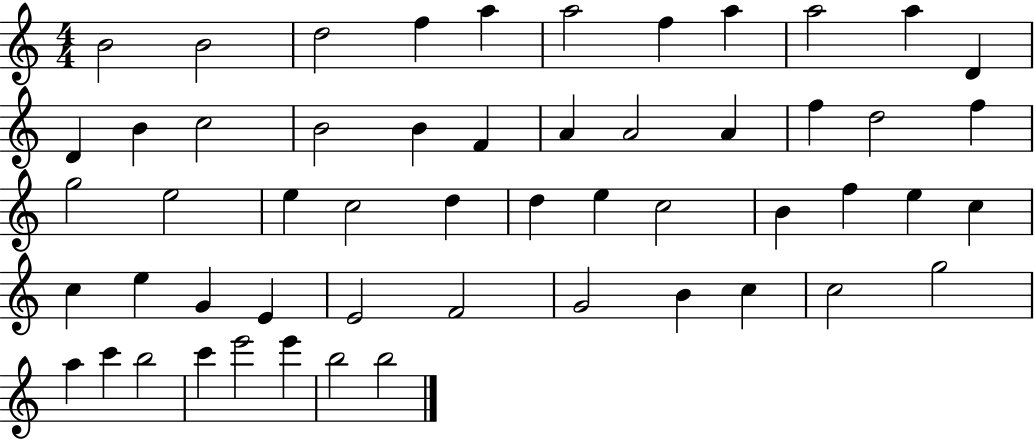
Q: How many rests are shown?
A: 0